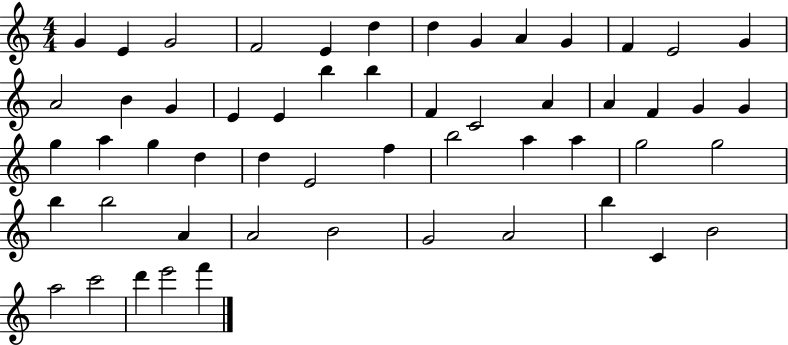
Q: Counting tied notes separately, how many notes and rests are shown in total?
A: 54